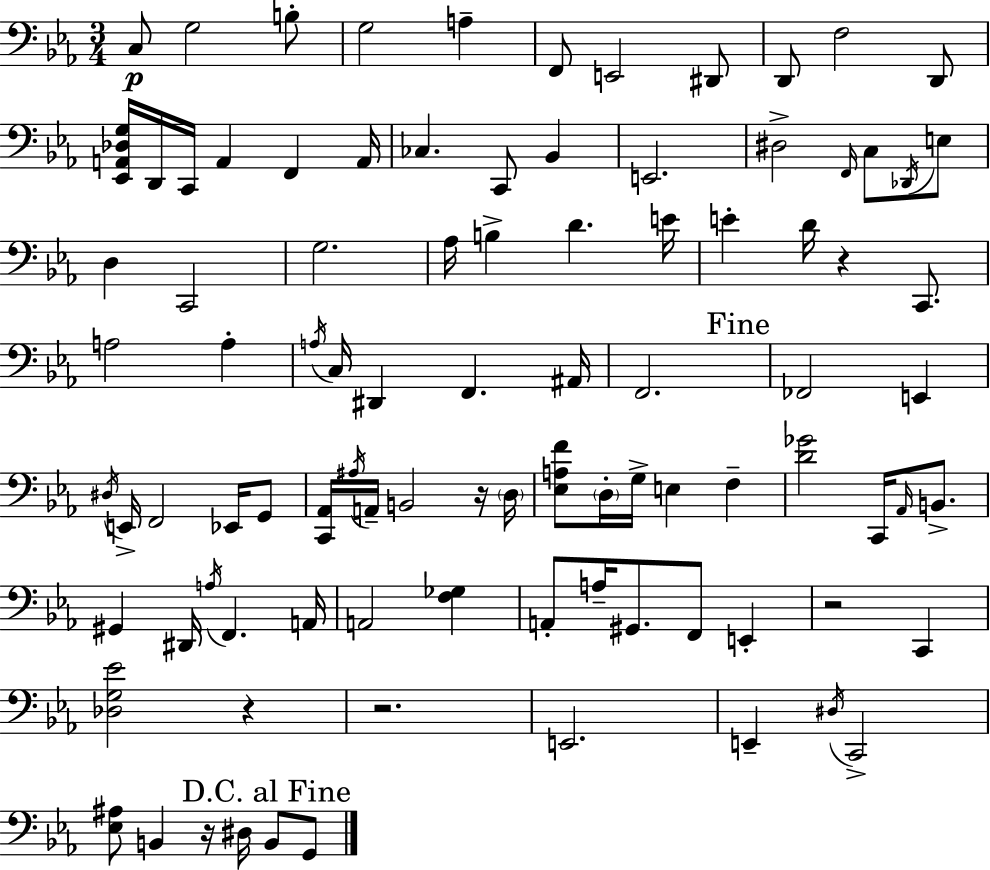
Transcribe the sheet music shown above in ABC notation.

X:1
T:
M:3/4
L:1/8
K:Cm clef=bass
!p!C, G,4 .=B, | G,4 !tenuto!=A,2 | F,, =E,,4 ^D,, | D,, F,4 D,, |
[E,,=A,,_D,G,]/2 =D,,/2 C,,/2 =A,,2 F,,2 =A,,/2 | _C,3 =C,, B,,2 | =E,,6 | !accent!^D,4 {F,,/2} C, {/_D,,/2} =E, |
D,2 C,,4 | G,6 | A,/2 !accent!=B,2 D3 =E/2 | .=E2 D/2 z2 C,,3/2 |
=A,4 .=A,2 | {/=A,/2} C,/2 ^D,,2 F,,3 ^A,,/2 | F,,6 "^Fine"| _F,,4 =E,,2 |
{/^D,/2} !accent!=E,,/2 F,,4 _E,,/2 G,, | [C,,A,,]/2 {/^A,/2} !tenuto!=A,,/2 =B,,4 z/2 D,/2 | [E,=A,F] .D,/2 !accent!G,/2 =E,2 !tenuto!F,2 | [D_G]4 C,,/2 {A,,/2} !accent!=B,,3/2 |
^G,,2 ^D,,/2 {/=A,/2} F,,3 =A,,/2 | =A,,4 [F,_G,]2 | .=A,, !tenuto!=A,/2 ^G,,3/2 F,, .=E,,2 | z4 C,,2 |
[_D,G,E]4 z2 | z6 | =E,,6 | !tenuto!=E,,2 {/^D,/2} !accent!C,,4 |
[E,^A,] =B,,2 z/2 ^D,/2 =B,, G,, "^D.C. al Fine"|]